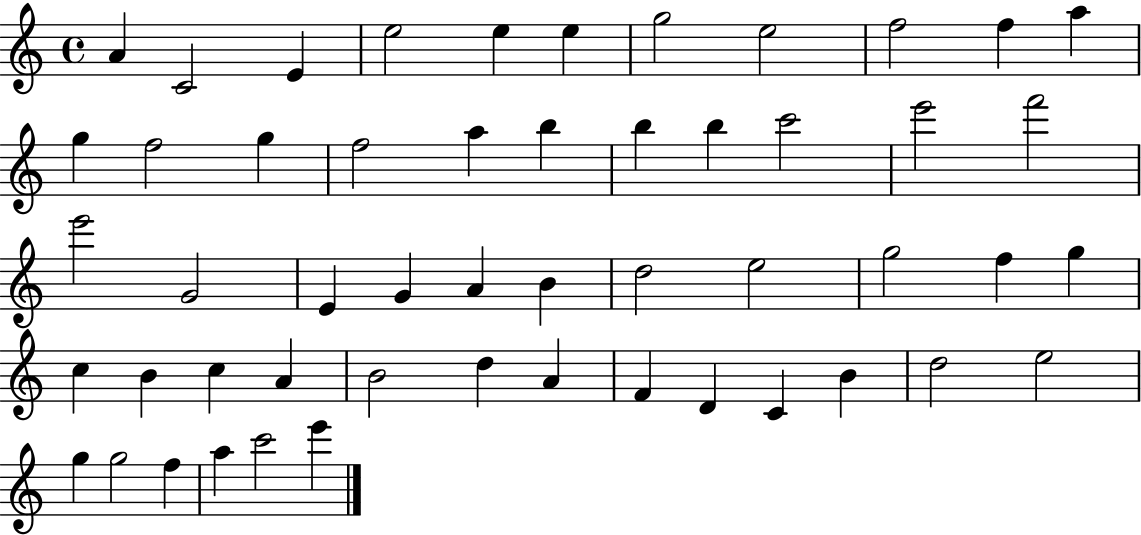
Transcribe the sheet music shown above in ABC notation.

X:1
T:
M:C
L:1/8
K:C
A2 C4 E2 | e4 e2 e2 | g4 e4 | f4 f2 a2 |
g2 f4 g2 | f4 a2 b2 | b2 b2 c'4 | e'4 f'4 |
e'4 G4 | E2 G2 A2 B2 | d4 e4 | g4 f2 g2 |
c2 B2 c2 A2 | B4 d2 A2 | F2 D2 C2 B2 | d4 e4 |
g2 g4 f2 | a2 c'4 e'2 |]